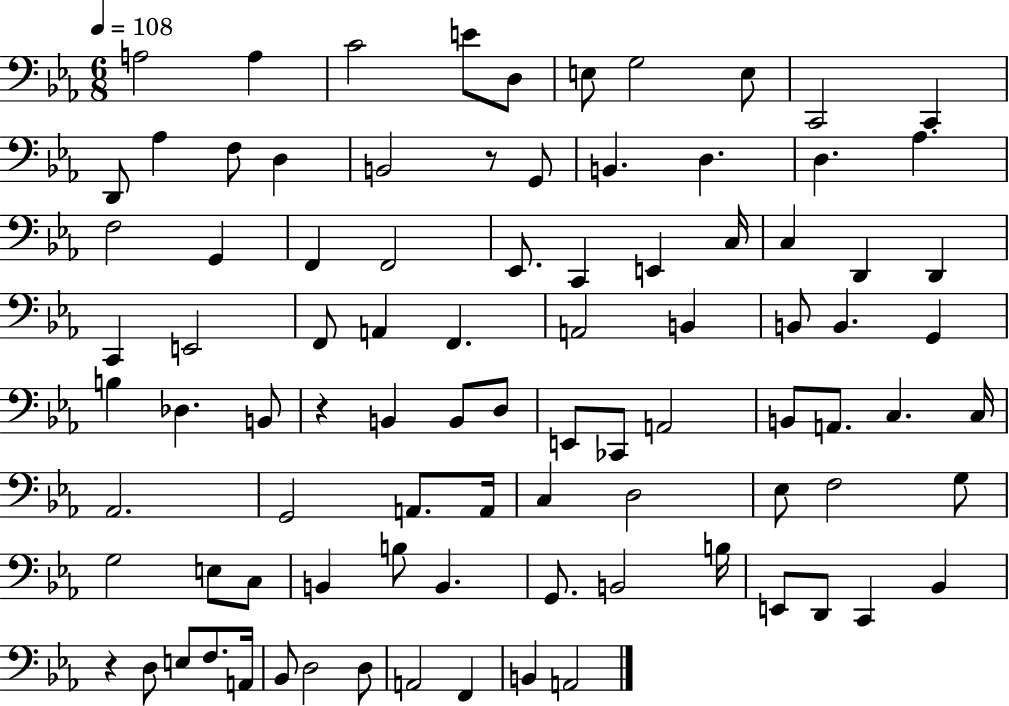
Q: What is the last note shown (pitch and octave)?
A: A2